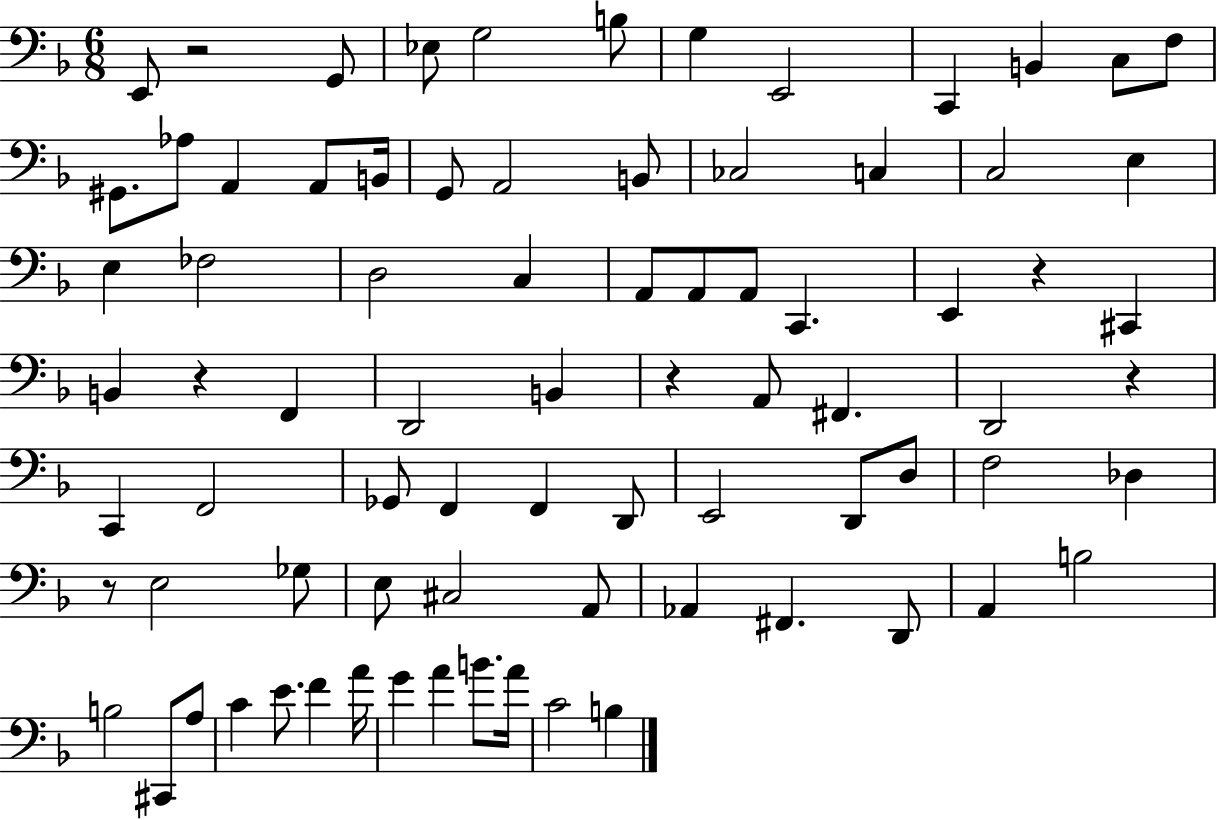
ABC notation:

X:1
T:
M:6/8
L:1/8
K:F clef=bass
E,, z4 G,, | _E, G,4 =B, | G,2 E,,4 | C,,2 =B,,2 C, F, |
^G,,3/2 _A, =A,,2 =A,, =B,,/2 | G,, A,,4 =B,, | _C,4 =C,2 | C,4 E,2 |
E,2 _F,4 | D,4 C,2 | A,, A,, A,, C,,3 | E,,2 z2 ^C,,2 |
=B,,2 z2 F,,2 | D,,4 =B,,2 | z2 A,, ^F,,3 | D,,4 z2 |
C,,2 F,,4 | _G,, F,,2 F,,2 D,, | E,,4 D,, D, | F,4 _D,2 |
z E,4 _G, | E, ^C,4 A,, | _A,,2 ^F,,3 D,, | A,,2 =B,4 |
=B,4 ^C,, A, | C2 E3/2 F2 A/2 | G2 A2 =B3/2 A/2 | C4 =B,2 |]